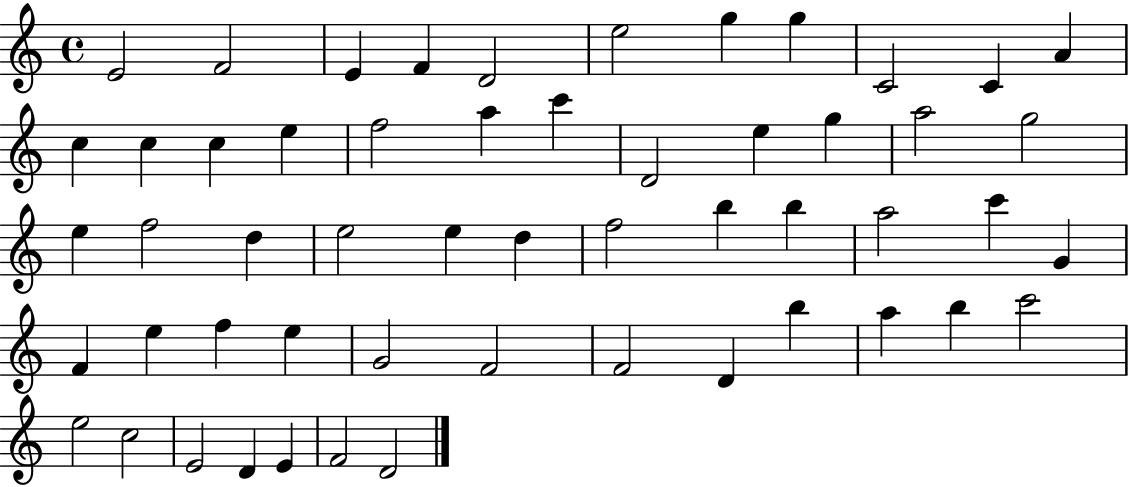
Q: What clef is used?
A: treble